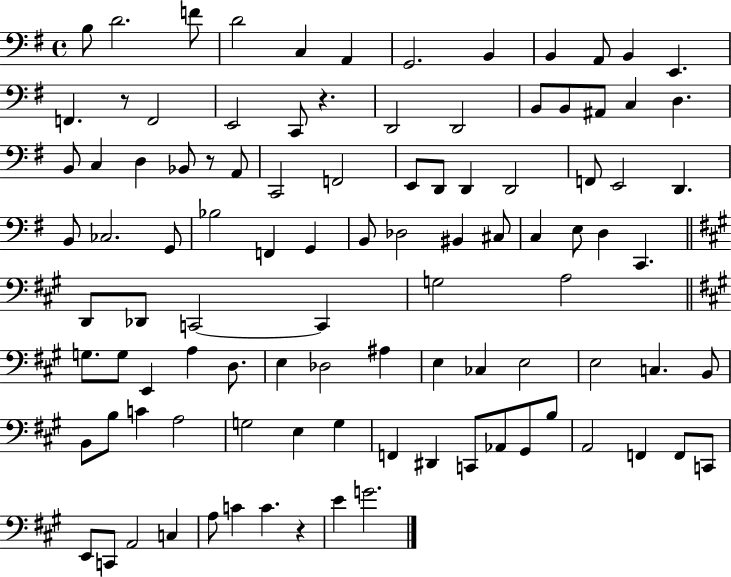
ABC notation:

X:1
T:
M:C
L:1/8
K:G clef=bass
B, D6 =F | D4 C,2 A,,2 | G,,6 B,,2 | B,,2 A,, B,,2 E,,3 |
=F,,3 z =F,,4 | E,,4 C,, z3 | D,,4 D,,4 | B,, B,, ^A,, C,2 D,3 |
B,, C,2 D,2 _B,, z A,, | C,,4 =F,,4 | E,, D,, D,,2 D,,4 | =F,, E,,4 D,,3 |
B,, _C,6 G,, | _B,4 =F,,2 G,,2 | B,, _D,4 ^B,,2 ^C, | C,2 E, D,2 C,,3 ||
K:A clef=bass
D,, _D,, =C,,4- =C,,2 | =G,4 A,4 ||
K:A clef=bass
=G,3/2 =G, E,,2 A,2 D,3/2 | E,2 _D,4 ^A,2 | E,2 _C,2 E,4 | E,4 =C,3 B,, |
B,, B, =C2 A,4 | =G,4 E,2 =G,2 | =F,,2 ^D,,2 =C,, _A,, G,, B, | A,,4 =F,,2 =F,, =C,, |
E,, =C,, A,,4 =C,2 | A, =C2 =C3 z2 | E2 =G6 |]